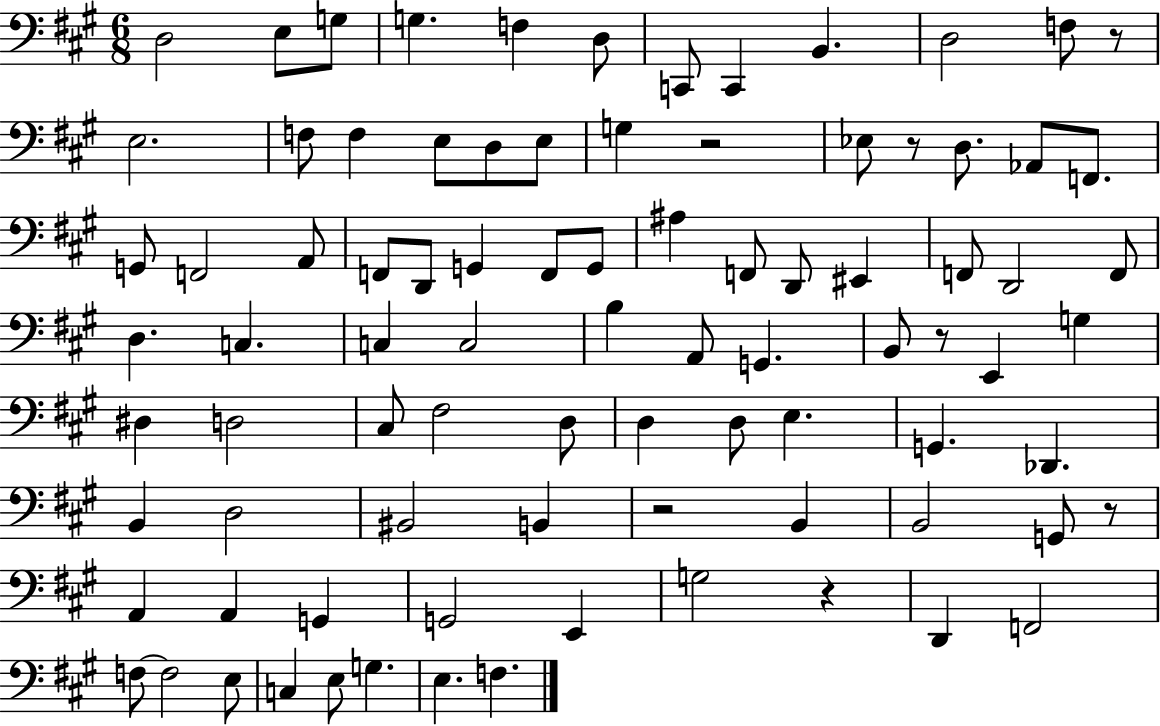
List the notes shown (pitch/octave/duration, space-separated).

D3/h E3/e G3/e G3/q. F3/q D3/e C2/e C2/q B2/q. D3/h F3/e R/e E3/h. F3/e F3/q E3/e D3/e E3/e G3/q R/h Eb3/e R/e D3/e. Ab2/e F2/e. G2/e F2/h A2/e F2/e D2/e G2/q F2/e G2/e A#3/q F2/e D2/e E#2/q F2/e D2/h F2/e D3/q. C3/q. C3/q C3/h B3/q A2/e G2/q. B2/e R/e E2/q G3/q D#3/q D3/h C#3/e F#3/h D3/e D3/q D3/e E3/q. G2/q. Db2/q. B2/q D3/h B#2/h B2/q R/h B2/q B2/h G2/e R/e A2/q A2/q G2/q G2/h E2/q G3/h R/q D2/q F2/h F3/e F3/h E3/e C3/q E3/e G3/q. E3/q. F3/q.